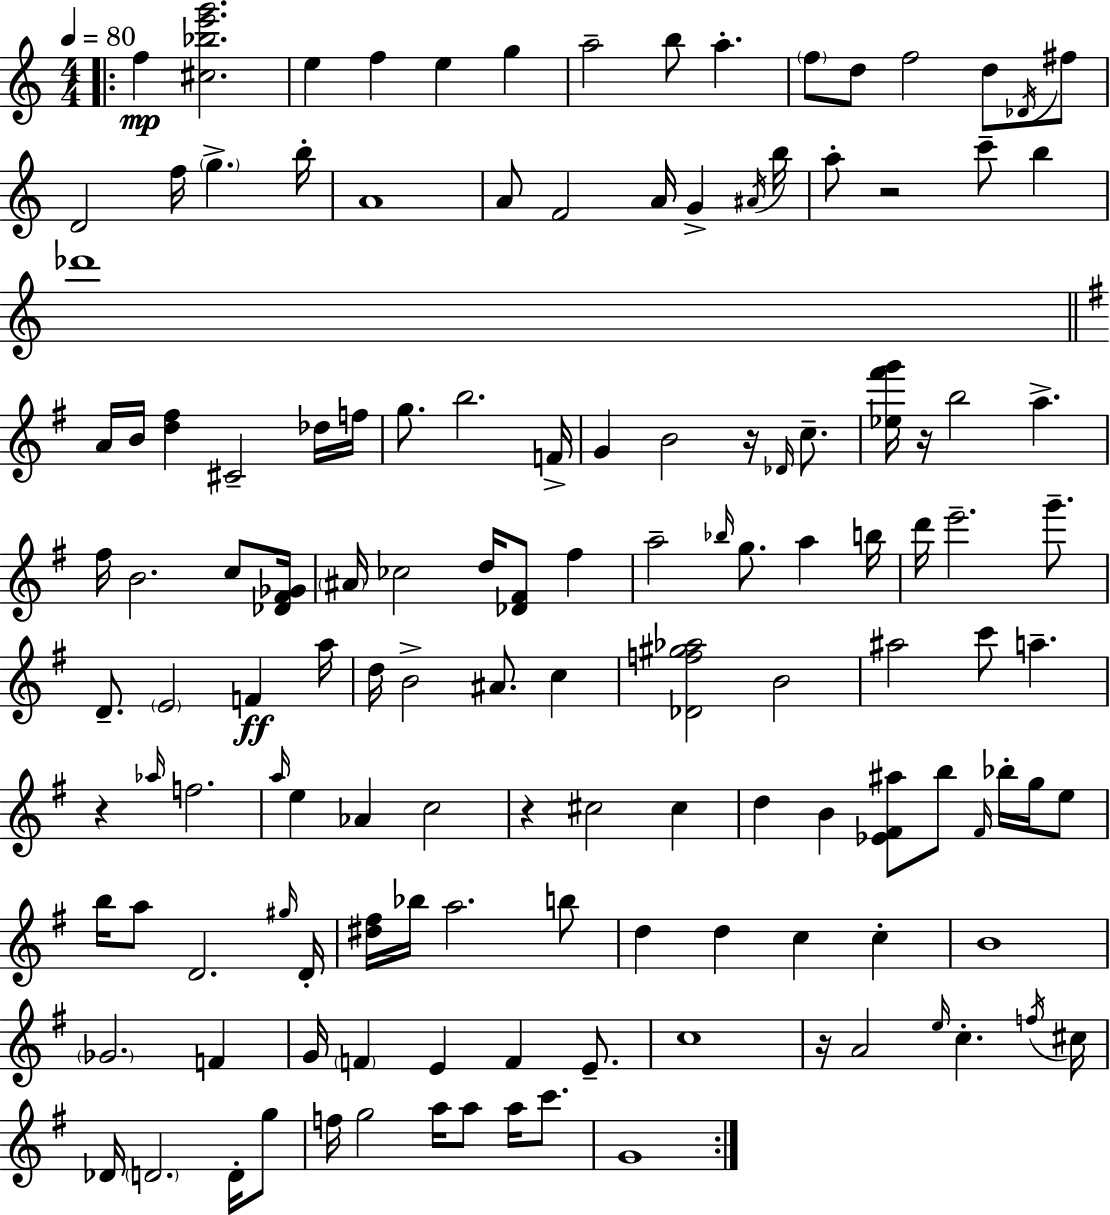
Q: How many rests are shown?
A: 6